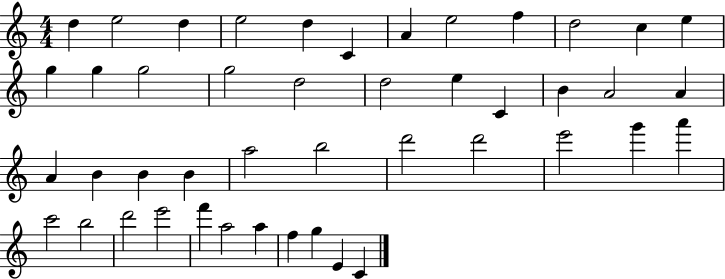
X:1
T:
M:4/4
L:1/8
K:C
d2 e4 d2 | e4 d2 C2 | A2 e4 f2 | d4 c2 e2 |
g2 g2 g4 | g4 d4 | d4 e2 C2 | B2 A4 A2 |
A2 B2 B2 B2 | a4 b4 | d'4 d'4 | e'4 g'2 a'2 |
c'4 b4 | d'4 e'4 | f'2 a4 a2 | f2 g2 E2 C2 |]